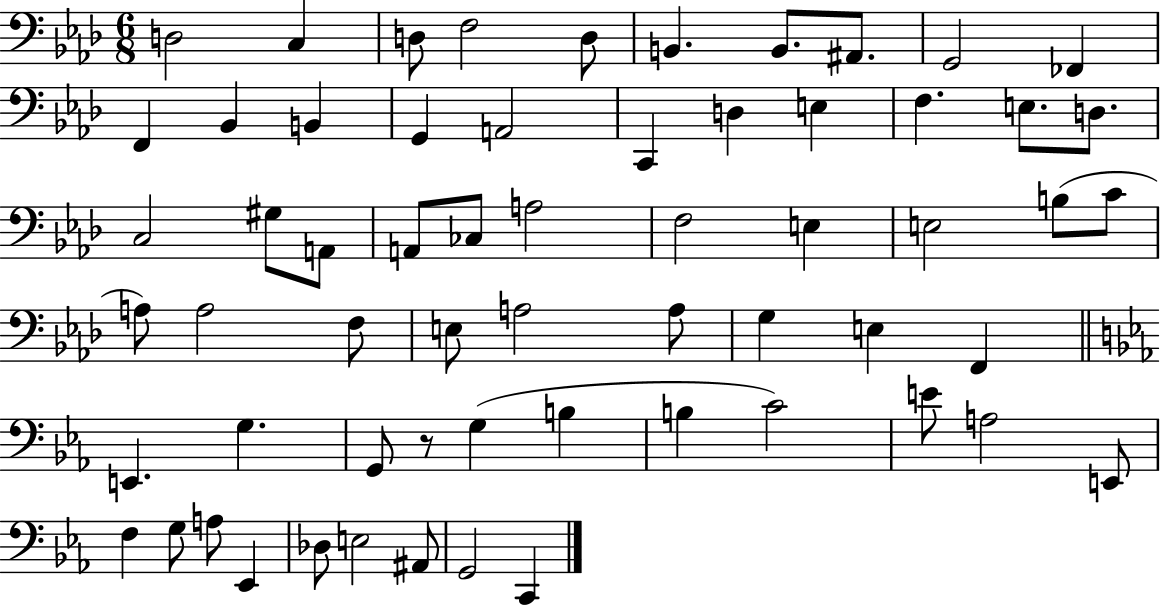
D3/h C3/q D3/e F3/h D3/e B2/q. B2/e. A#2/e. G2/h Fb2/q F2/q Bb2/q B2/q G2/q A2/h C2/q D3/q E3/q F3/q. E3/e. D3/e. C3/h G#3/e A2/e A2/e Cb3/e A3/h F3/h E3/q E3/h B3/e C4/e A3/e A3/h F3/e E3/e A3/h A3/e G3/q E3/q F2/q E2/q. G3/q. G2/e R/e G3/q B3/q B3/q C4/h E4/e A3/h E2/e F3/q G3/e A3/e Eb2/q Db3/e E3/h A#2/e G2/h C2/q